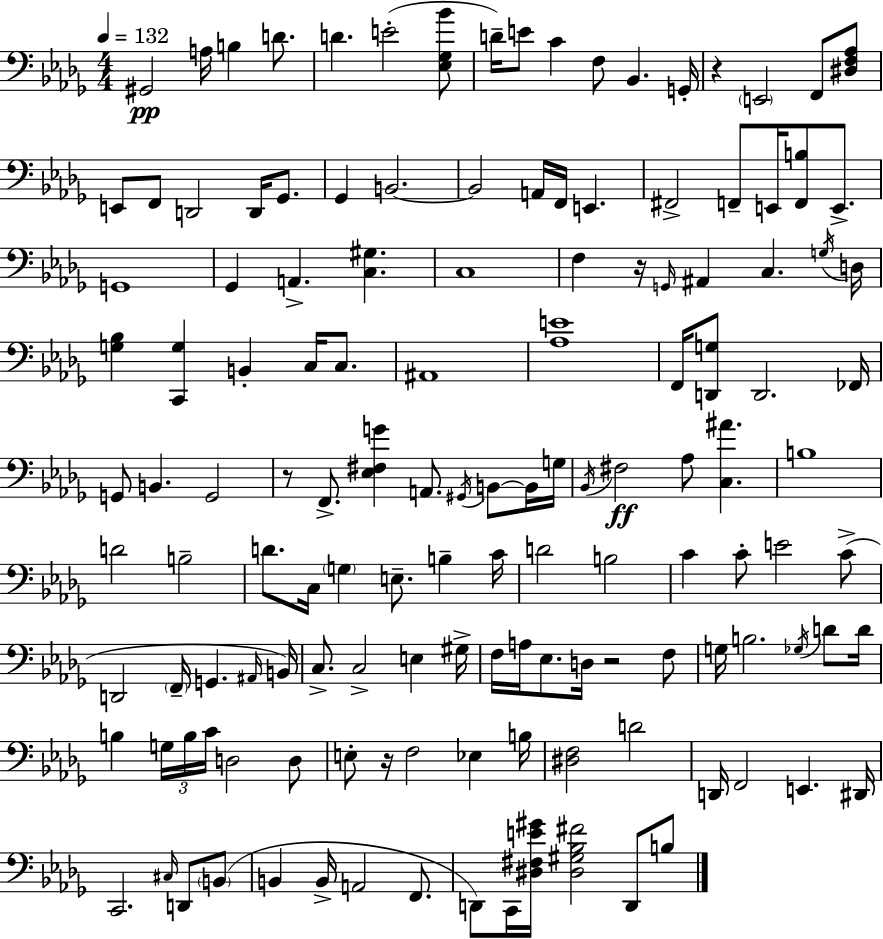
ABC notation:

X:1
T:
M:4/4
L:1/8
Q:1/4=132
K:Bbm clef=bass
!pp!^G,,4 =A,/2 =B,2 =D3/2 | =D3 (.=E4 [_E,G,B] | !tenuto!=D/2) =E C2 F, B,,3 .=G,,/2 | z2 =E,,4 F,, [^D,F,A,] |
=E,, F,, =D,,4 =D,,/2 G,,3/2 | G,,2 =B,,6- | =B,,4 =A,,/2 F,,/2 =E,,3 | !accent!^F,,4 !tenuto!=F,, =E,,/2 [=F,,=B,] !accent!=E,,3/2 |
=G,,8 | G,,2 !accent!=A,,3 [C,^G,]3 | C,8 | F,2 z/2 {=G,,/2} ^A,,2 C,3 {/=G,/2} =D,/2 |
[=G,B,]2 [C,,=G,]2 .=B,,2 C,/2 C,3/2 | ^A,,8 | [A,=E]8 | F,,/2 [=D,,=G,] =D,,6 _F,,/2 |
=G,, =B,,3 =G,,4 | z !accent!F,,3/2 [E,^F,=G]2 =A,,3/2 {/^G,,/2} =B,,- =B,,/2 =G,/2 | {/B,,/2} !ff!^F,4 A, [C,^A]3 | =B,8 |
=D4 !tenuto!=B,4 | =D3/2 C,/2 =G,2 !tenuto!=E,3/2 !tenuto!=B,2 C/2 | =D4 =B,4 | C2 .C =E4 (!accent!C |
=D,,4 !tenuto!F,,/2 =G,,3 {^A,,/2} =B,,/2) | !accent!C,3/2 !accent!C,4 =E,2 !accent!^G,/2 | F,/2 =A,/2 E,3/2 =D,/2 z4 F, | =G,/2 =B,6 {/_G,/2} =D =D/2 |
=B,2 (3=G,/2 =B,/2 C/2 =D,4 =D, | .=E, z/2 F,4 _E,2 =B,/2 | [^D,F,]4 =D4 | =D,,/2 F,,4 =E,,3 ^D,,/2 |
C,,6 {^C,/2} =D,, (=B,, | =B,,2 !accent!=B,,/2 =A,,4 F,,3/2 | =D,,) C,,/2 [^D,^F,=E^G]/2 [^D,^G,B,^F]4 =D,, =B, |]